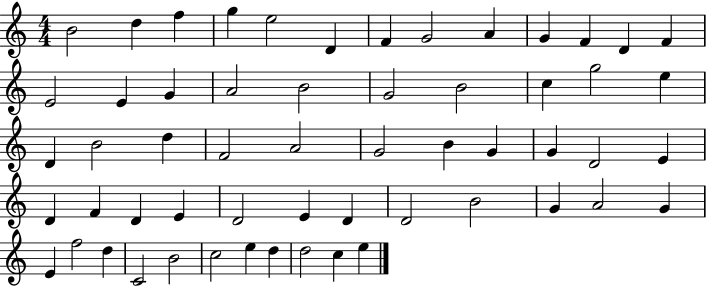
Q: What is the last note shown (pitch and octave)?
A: E5